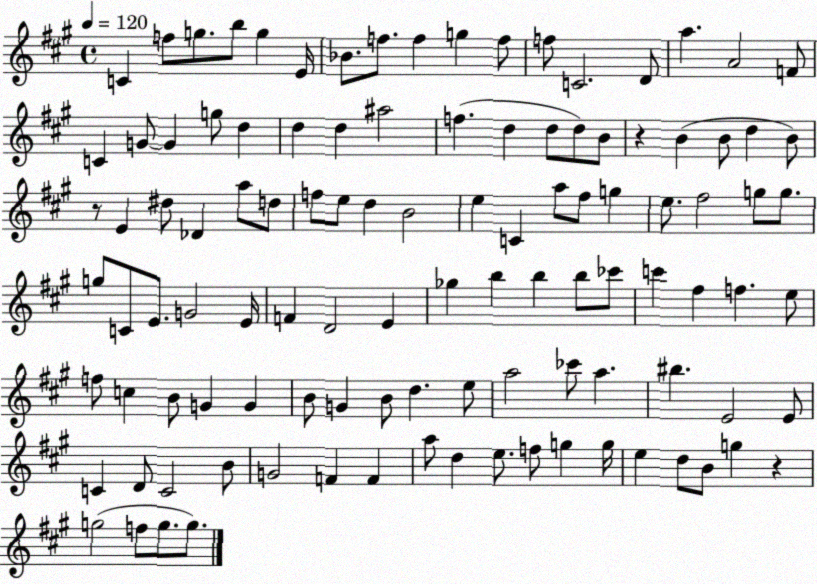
X:1
T:
M:C
L:1/8
Q:1/4=120
K:A
=C2 =f =g3/2 b =g2 E/2 | _B3/2 =f3/2 =f2 =g2 =f | =f =C6 D | a3 A4 =F |
=C2 =G- =G2 =g d2 | d2 d2 ^a4 | (=f3 d2 d d) B | z2 (B2 B d2 B) |
z E2 ^d _D2 a =d | =f e d2 B4 | e2 =C2 a f =g2 | e3/2 f4 =g =g3/2 |
=g =C E3/2 =G4 E/2 | =F2 D4 E2 | _g2 b2 b2 b _c' | =c'2 f2 =f3 e |
=f =c2 B =G2 =G2 | B =G2 B d3 e | a4 _c' a3 | ^b3 E4 E |
=C2 D =C4 B | =G4 =F2 =F2 | a d2 e3/2 =f =g2 =g/2 | e2 d B =g2 z2 |
(=g4 =f =g3/2 =g3/2) |]